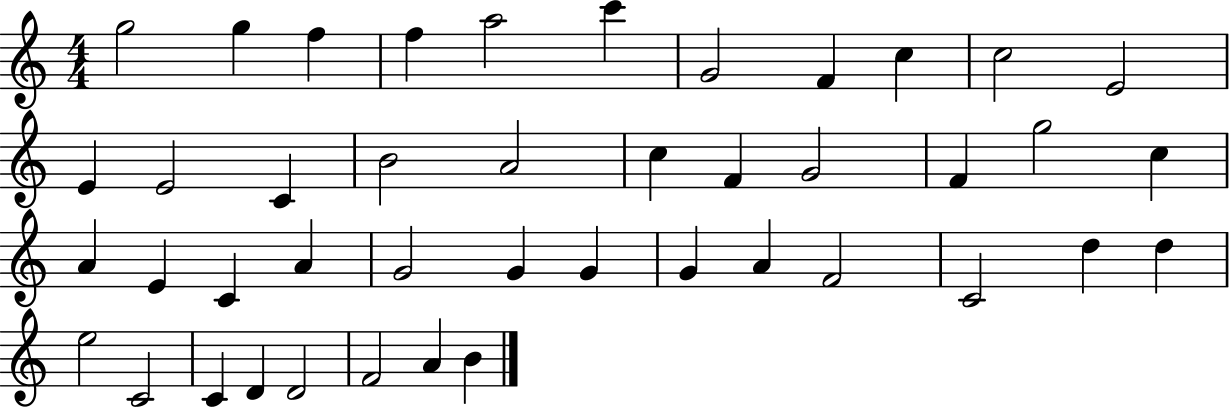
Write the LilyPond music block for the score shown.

{
  \clef treble
  \numericTimeSignature
  \time 4/4
  \key c \major
  g''2 g''4 f''4 | f''4 a''2 c'''4 | g'2 f'4 c''4 | c''2 e'2 | \break e'4 e'2 c'4 | b'2 a'2 | c''4 f'4 g'2 | f'4 g''2 c''4 | \break a'4 e'4 c'4 a'4 | g'2 g'4 g'4 | g'4 a'4 f'2 | c'2 d''4 d''4 | \break e''2 c'2 | c'4 d'4 d'2 | f'2 a'4 b'4 | \bar "|."
}